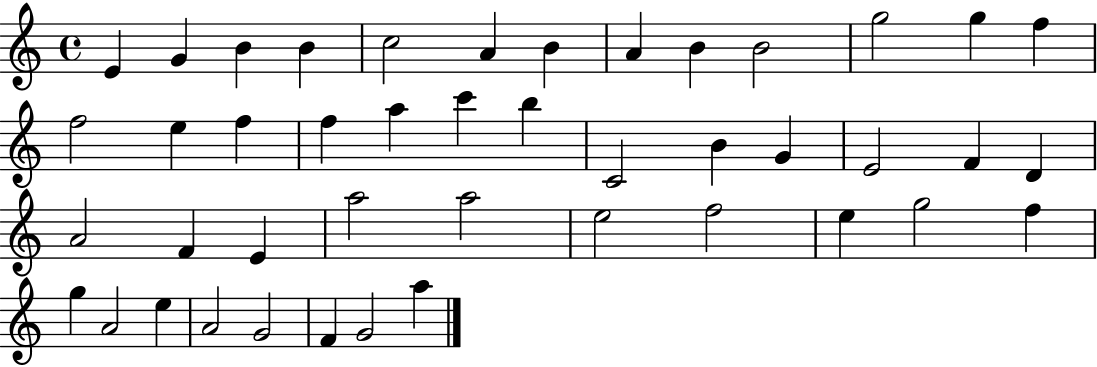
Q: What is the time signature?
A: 4/4